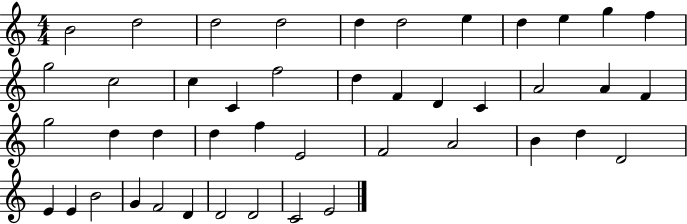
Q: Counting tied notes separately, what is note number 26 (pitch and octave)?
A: D5